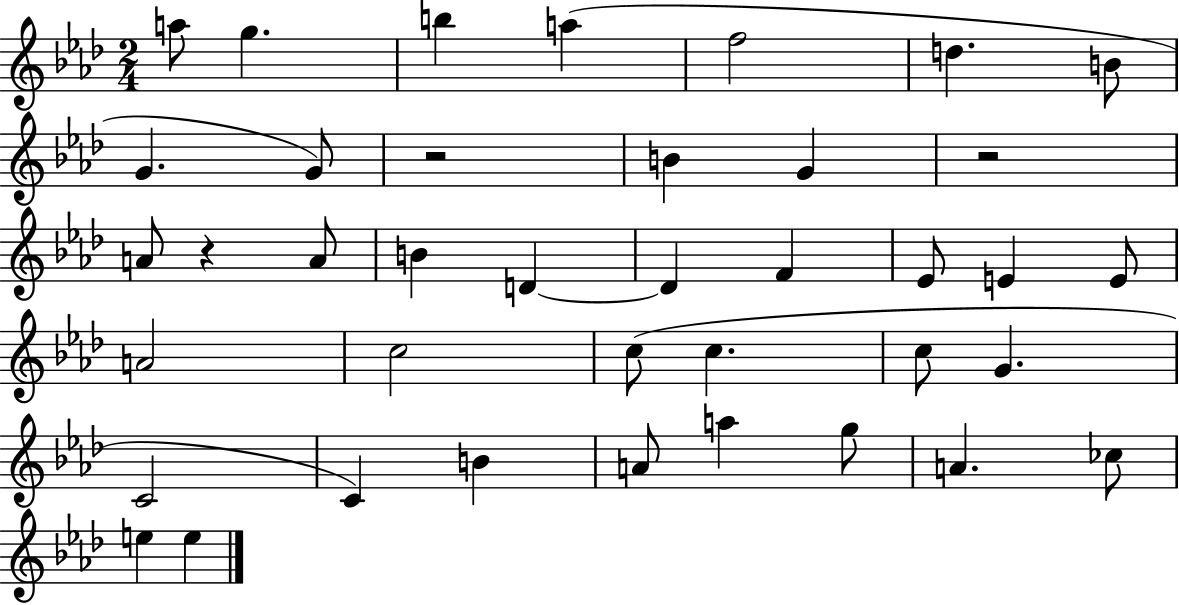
A5/e G5/q. B5/q A5/q F5/h D5/q. B4/e G4/q. G4/e R/h B4/q G4/q R/h A4/e R/q A4/e B4/q D4/q D4/q F4/q Eb4/e E4/q E4/e A4/h C5/h C5/e C5/q. C5/e G4/q. C4/h C4/q B4/q A4/e A5/q G5/e A4/q. Cb5/e E5/q E5/q